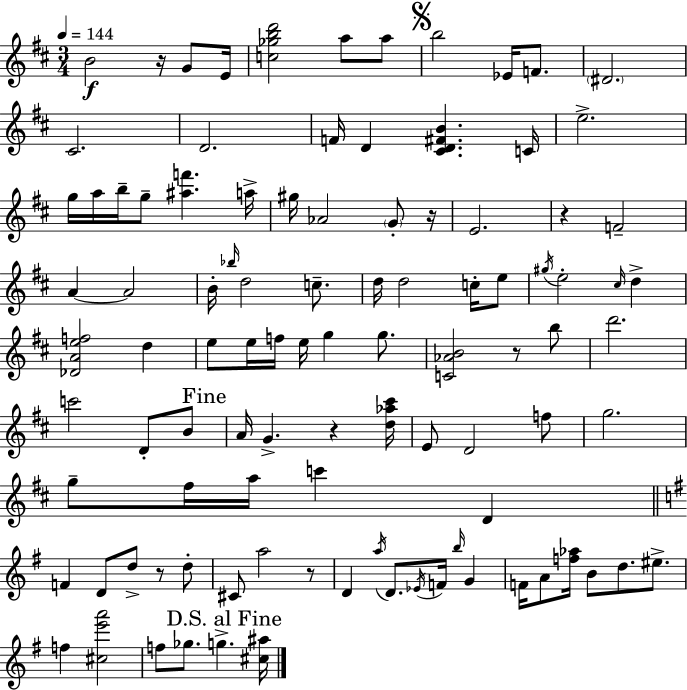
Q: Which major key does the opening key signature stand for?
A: D major